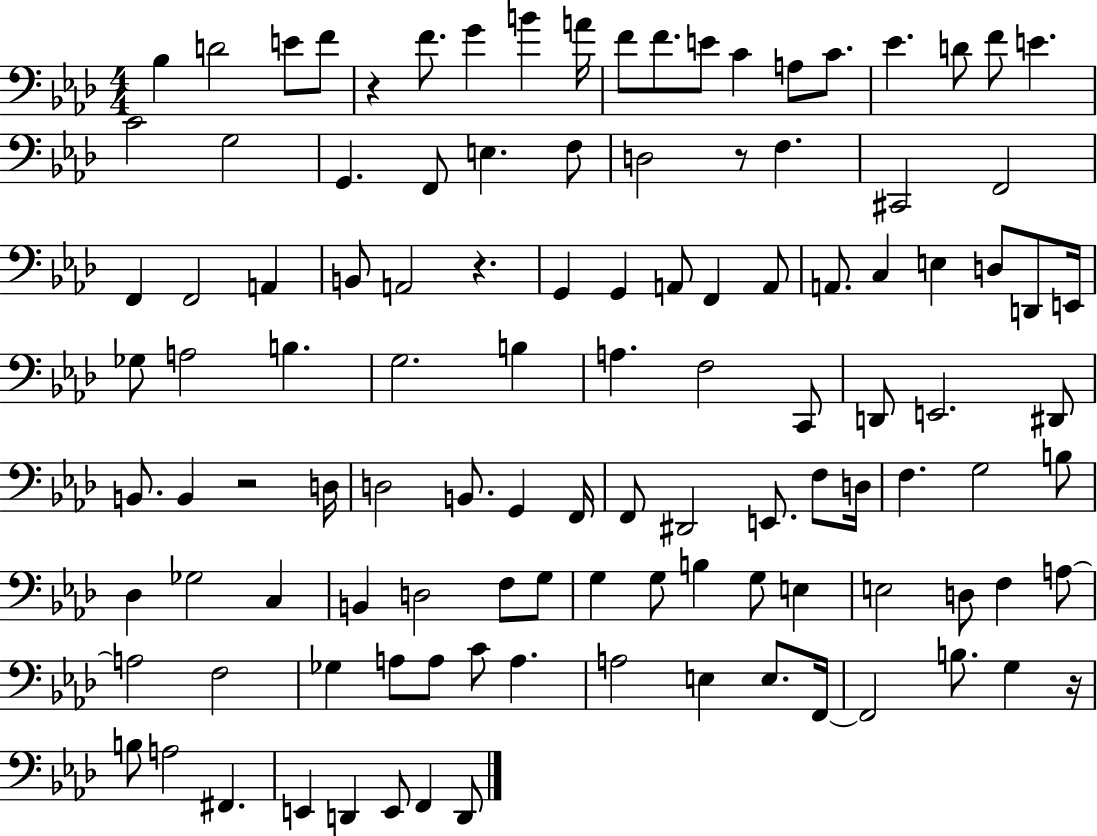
X:1
T:
M:4/4
L:1/8
K:Ab clef=bass
B,2 =D4 =E F | z2 F3/2 G2 =B2 =A/2 | F F3/2 =E C2 =A, C3/2 | E3 =D F =E3 |
C4 G,4 | G,,3 F,, =E,3 F, | =D,4 z F,3 | ^C,,4 F,,4 |
F,,2 F,,4 =A,,2 | =B,, =A,,4 z3 | G,,2 G,,2 =A,, F,,2 =A,, | =A,,3/2 C,2 =E,2 =D, =D,, =E,,/2 |
_G, =A,4 =B,3 | G,6 =B,2 | =A,3 F,4 C,, | =D,, =E,,6 ^D,, |
=B,,3/2 =B,,2 z4 =D,/2 | =D,4 =B,,3/2 G,,2 F,,/2 | F,, ^D,,4 =E,,3/2 F, =D,/2 | F,3 G,4 =B, |
D,2 _G,4 C,2 | =B,,2 =D,4 F, G, | G,2 G, =B,2 G, =E,2 | =E,4 =D, F,2 =A,- |
=A,4 F,4 | _G,2 =A, =A, C =A,3 | =A,4 =E,2 =E,3/2 F,,/2- | F,,4 =B,3/2 G,2 z/2 |
=B, =A,4 ^F,,3 | =E,,2 =D,,2 =E,, F,,2 =D,, |]